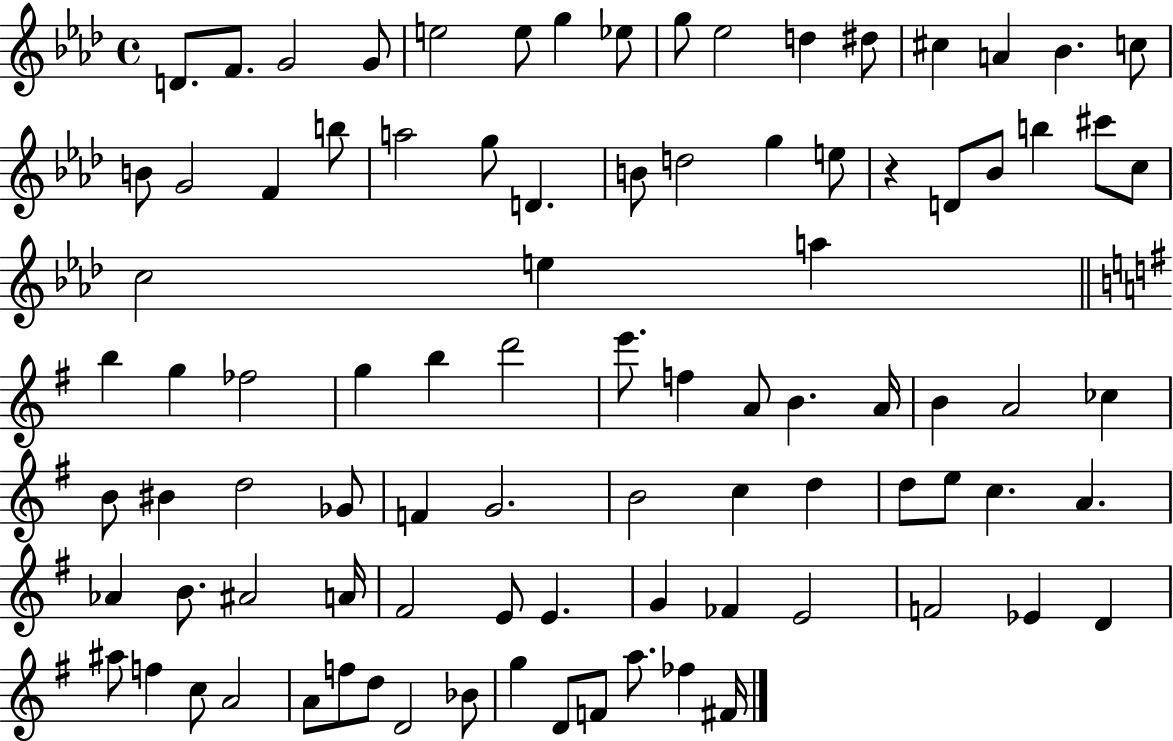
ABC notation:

X:1
T:
M:C
L:1/8
K:Ab
=D3/2 F3/2 G4 G | =e4 =e g2 _e | g e4 =d2 ^d | ^c2 =A2 B3 =c |
=B G4 F2 =b | =a4 g =D3 | =B =d4 g2 =e | z2 =D B =b2 ^c' =c |
c4 =e2 =a2 ||
K:G
b2 g2 _f4 | g2 b2 d'4 | e'3/2 =f2 A B3 A/2 | B2 A4 _c2 |
B ^B2 d4 _G | =F2 G6 | B4 c2 d2 | d e c3 A3 |
_A2 B3/2 ^A4 =A/2 | F4 E E3 | G2 _F2 E4 | =F4 _E2 D2 |
^a =f2 c =A4 | A =f d D4 _B | g2 D =F a3/2 _f2 ^F/2 |]